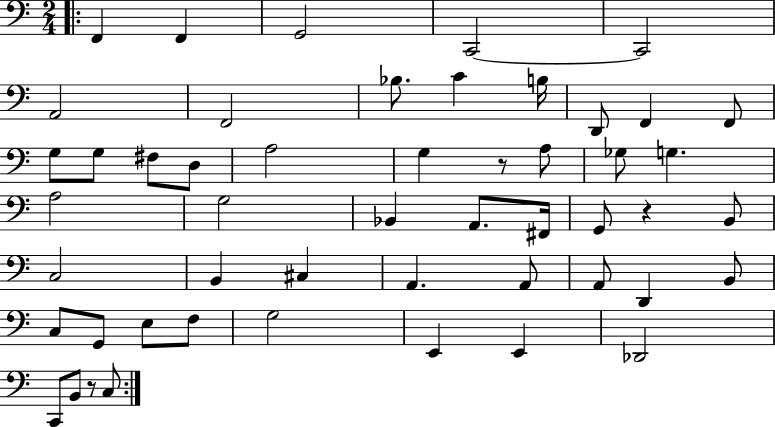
{
  \clef bass
  \numericTimeSignature
  \time 2/4
  \key c \major
  \repeat volta 2 { \bar ".|:" f,4 f,4 | g,2 | c,2~ | c,2 | \break a,2 | f,2 | bes8. c'4 b16 | d,8 f,4 f,8 | \break g8 g8 fis8 d8 | a2 | g4 r8 a8 | ges8 g4. | \break a2 | g2 | bes,4 a,8. fis,16 | g,8 r4 b,8 | \break c2 | b,4 cis4 | a,4. a,8 | a,8 d,4 b,8 | \break c8 g,8 e8 f8 | g2 | e,4 e,4 | des,2 | \break c,8 b,8 r8 c8 | }
}